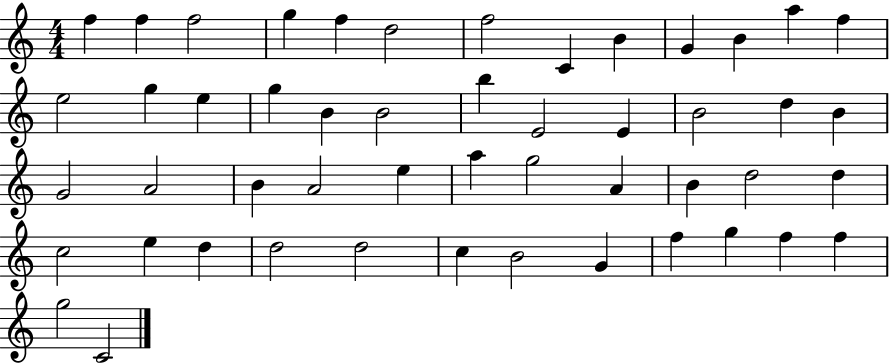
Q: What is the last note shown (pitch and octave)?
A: C4